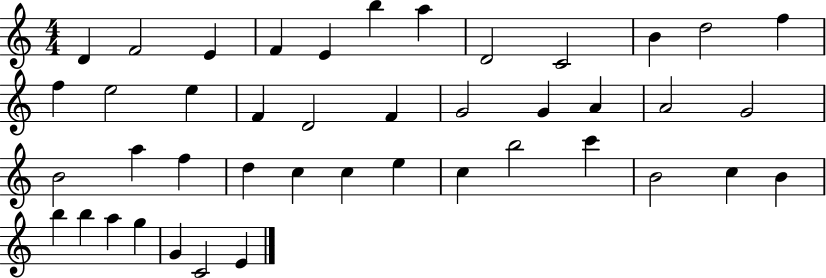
D4/q F4/h E4/q F4/q E4/q B5/q A5/q D4/h C4/h B4/q D5/h F5/q F5/q E5/h E5/q F4/q D4/h F4/q G4/h G4/q A4/q A4/h G4/h B4/h A5/q F5/q D5/q C5/q C5/q E5/q C5/q B5/h C6/q B4/h C5/q B4/q B5/q B5/q A5/q G5/q G4/q C4/h E4/q